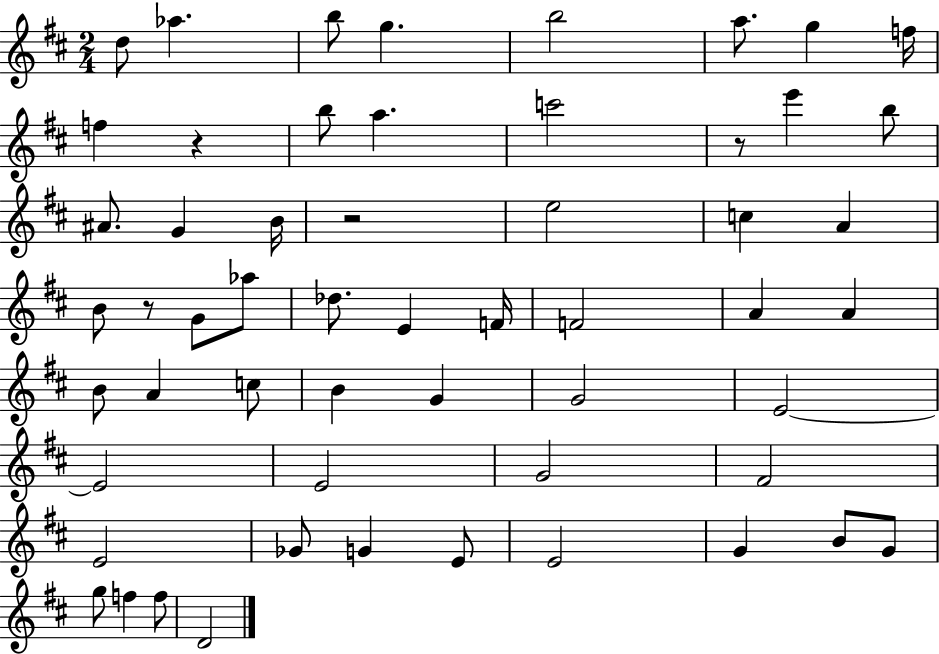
X:1
T:
M:2/4
L:1/8
K:D
d _a3 | b g3 | b4 | a3/2 g2 =f/2 |
=f2 z2 | b a3 | =c'4 | z e'2 b |
^A3/2 G2 B/2 | z4 | e4 | =c2 A2 |
B z G _a | _d3/2 E2 =F/2 | =F4 | A2 A2 |
B A2 =c | B2 G2 | G4 | E4- |
E4 | E4 | G4 | F4 |
E4 | _G =G2 E | E4 | G2 B G |
g =f2 =f | D4 |]